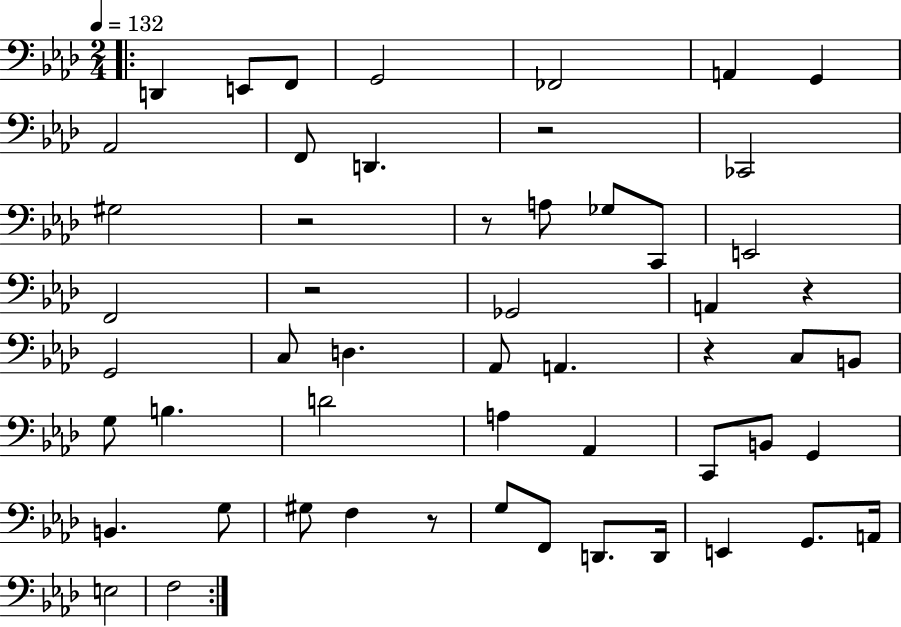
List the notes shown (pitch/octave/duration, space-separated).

D2/q E2/e F2/e G2/h Fb2/h A2/q G2/q Ab2/h F2/e D2/q. R/h Cb2/h G#3/h R/h R/e A3/e Gb3/e C2/e E2/h F2/h R/h Gb2/h A2/q R/q G2/h C3/e D3/q. Ab2/e A2/q. R/q C3/e B2/e G3/e B3/q. D4/h A3/q Ab2/q C2/e B2/e G2/q B2/q. G3/e G#3/e F3/q R/e G3/e F2/e D2/e. D2/s E2/q G2/e. A2/s E3/h F3/h